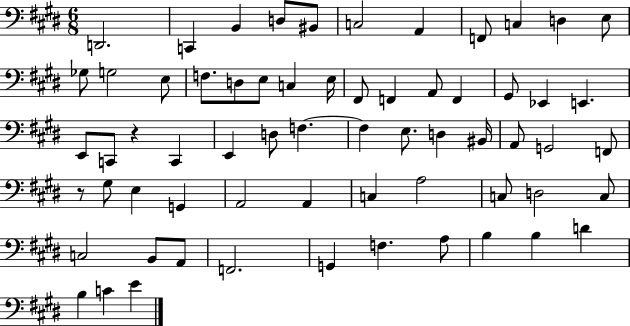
D2/h. C2/q B2/q D3/e B#2/e C3/h A2/q F2/e C3/q D3/q E3/e Gb3/e G3/h E3/e F3/e. D3/e E3/e C3/q E3/s F#2/e F2/q A2/e F2/q G#2/e Eb2/q E2/q. E2/e C2/e R/q C2/q E2/q D3/e F3/q. F3/q E3/e. D3/q B#2/s A2/e G2/h F2/e R/e G#3/e E3/q G2/q A2/h A2/q C3/q A3/h C3/e D3/h C3/e C3/h B2/e A2/e F2/h. G2/q F3/q. A3/e B3/q B3/q D4/q B3/q C4/q E4/q